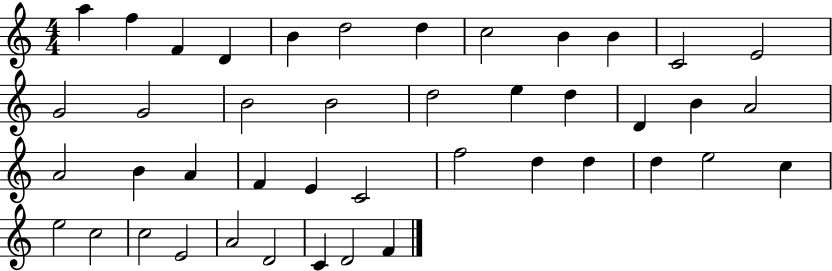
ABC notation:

X:1
T:
M:4/4
L:1/8
K:C
a2 f2 F2 D2 | B2 d4 d2 | c4 B2 B2 | C4 E4 |
G4 G4 | B4 B4 | d4 e2 d2 | D2 B2 A4 |
A4 B2 A2 | F2 E2 C4 | f4 d2 d2 | d2 e4 c2 |
e4 c4 | c4 E4 | A4 D4 | C2 D4 F2 |]